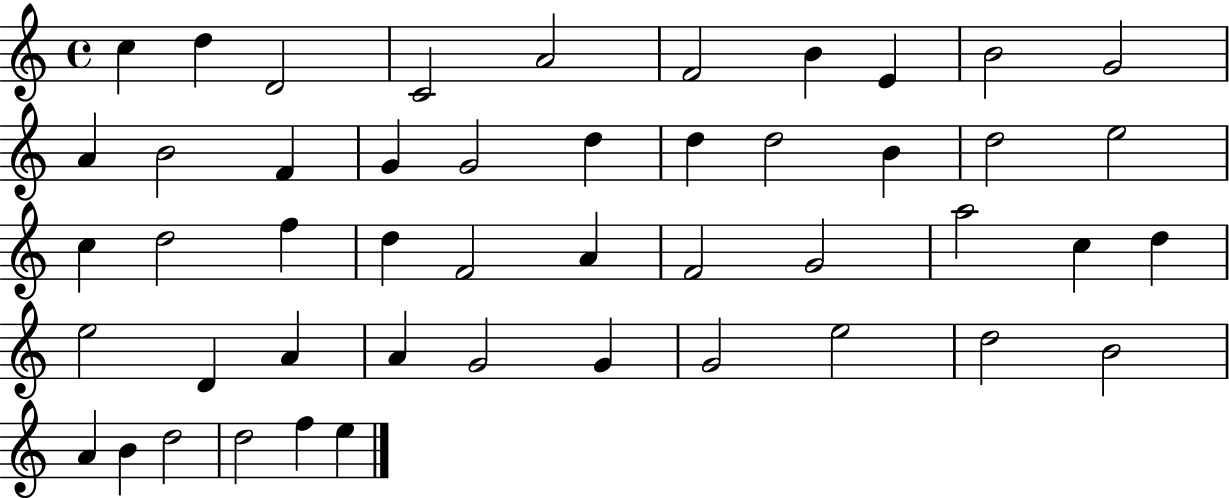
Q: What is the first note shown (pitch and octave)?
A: C5